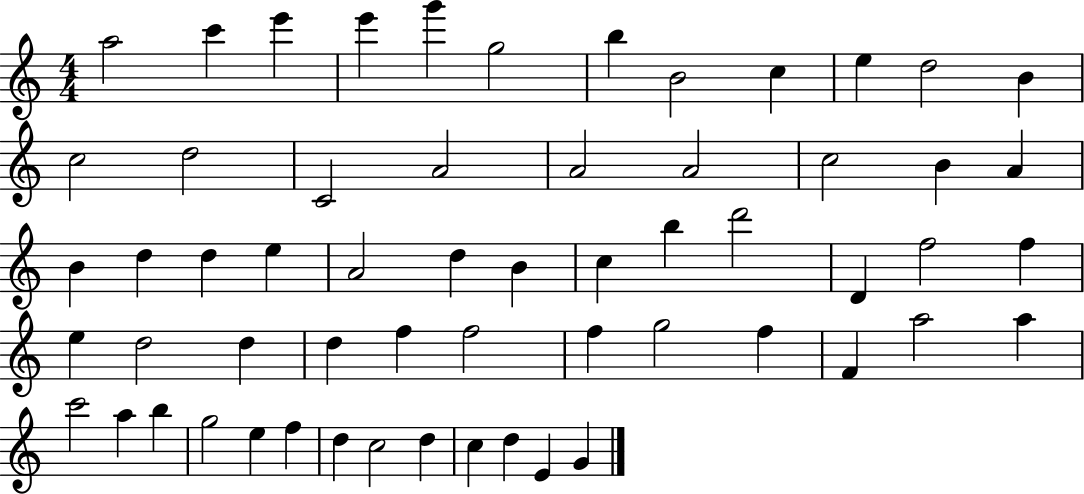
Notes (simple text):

A5/h C6/q E6/q E6/q G6/q G5/h B5/q B4/h C5/q E5/q D5/h B4/q C5/h D5/h C4/h A4/h A4/h A4/h C5/h B4/q A4/q B4/q D5/q D5/q E5/q A4/h D5/q B4/q C5/q B5/q D6/h D4/q F5/h F5/q E5/q D5/h D5/q D5/q F5/q F5/h F5/q G5/h F5/q F4/q A5/h A5/q C6/h A5/q B5/q G5/h E5/q F5/q D5/q C5/h D5/q C5/q D5/q E4/q G4/q